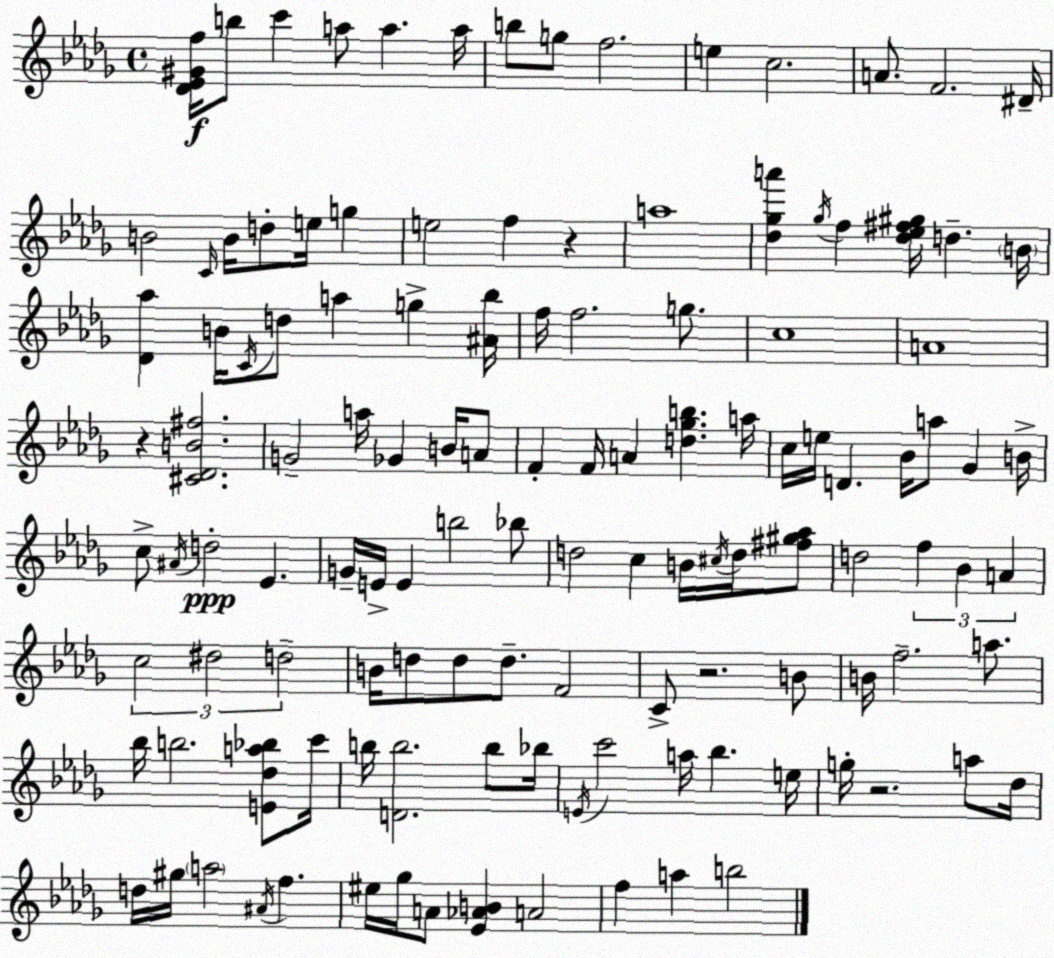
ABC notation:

X:1
T:
M:C
L:1/8
K:Bbm
!f![DE^Gf]/2 =b c'2 =a =a3 =a/2 | =b =g f6 | =e2 c6 | =A3/2 F6 !tenuto!^D/2 |
=B4 {C/2} =B/2 .=d =e/2 =g2 | =e4 f2 z2 | =a8 | [dg=a']2 {/g/2} f2 [de^f^g]/2 !tenuto!=d3 =B/2 |
[Da]2 =B/2 {/C/2} =d =a2 !accent!=g2 [^A_b]/2 | f/2 f6 =g3/2 | c8 | =A8 |
z2 [^CD=B^f]6 | !tenuto!=G4 =a/2 _G2 =B/2 =A | .F2 F/2 =A2 [=dg=b]3 =a/2 | c/2 =e/2 =D3 B/2 =a G2 !accent!=B/2 |
!accent!c {/^A/2} !ppp!.=d4 E3 | !tenuto!=G/2 !accent!=E/2 =E2 =b4 _b | =d4 c2 =B/2 {/^c/2} =d/2 [^f^ga] | =d4 (3f2 B2 =A2 |
(3c4 ^d4 !tenuto!=d4 | =B/2 =d =d !tenuto!=d3/2 F4 | !accent!C z6 =B | =B/2 !tenuto!f6 =a3/2 |
b/2 =b6 [=Ed=a_b] c'/2 | =b/2 [=D=b]6 =b _b/2 | {/=E/2} c'4 =a/2 b3 =e/2 | .=g/2 z6 =a d/2 |
=d/2 ^g/2 =a4 {/^A/2} f3 | ^e/2 g/2 =A [_E_A=B]2 =A4 | f2 =a2 =b4 |]